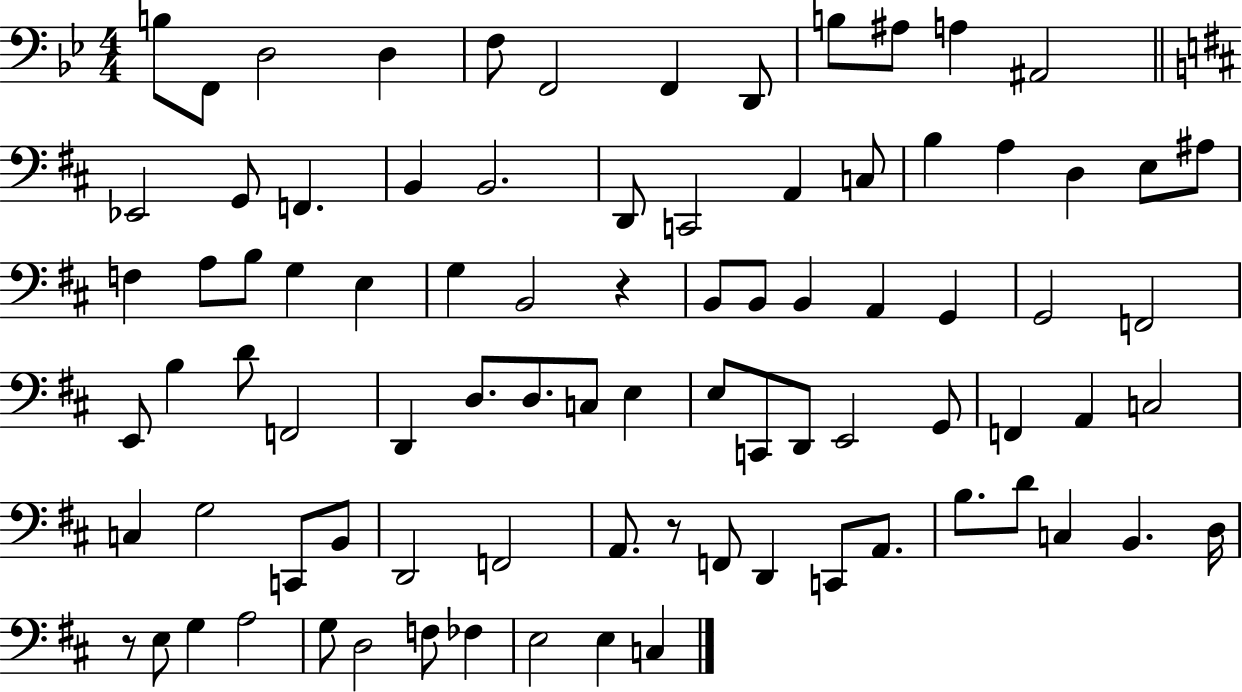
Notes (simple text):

B3/e F2/e D3/h D3/q F3/e F2/h F2/q D2/e B3/e A#3/e A3/q A#2/h Eb2/h G2/e F2/q. B2/q B2/h. D2/e C2/h A2/q C3/e B3/q A3/q D3/q E3/e A#3/e F3/q A3/e B3/e G3/q E3/q G3/q B2/h R/q B2/e B2/e B2/q A2/q G2/q G2/h F2/h E2/e B3/q D4/e F2/h D2/q D3/e. D3/e. C3/e E3/q E3/e C2/e D2/e E2/h G2/e F2/q A2/q C3/h C3/q G3/h C2/e B2/e D2/h F2/h A2/e. R/e F2/e D2/q C2/e A2/e. B3/e. D4/e C3/q B2/q. D3/s R/e E3/e G3/q A3/h G3/e D3/h F3/e Fb3/q E3/h E3/q C3/q